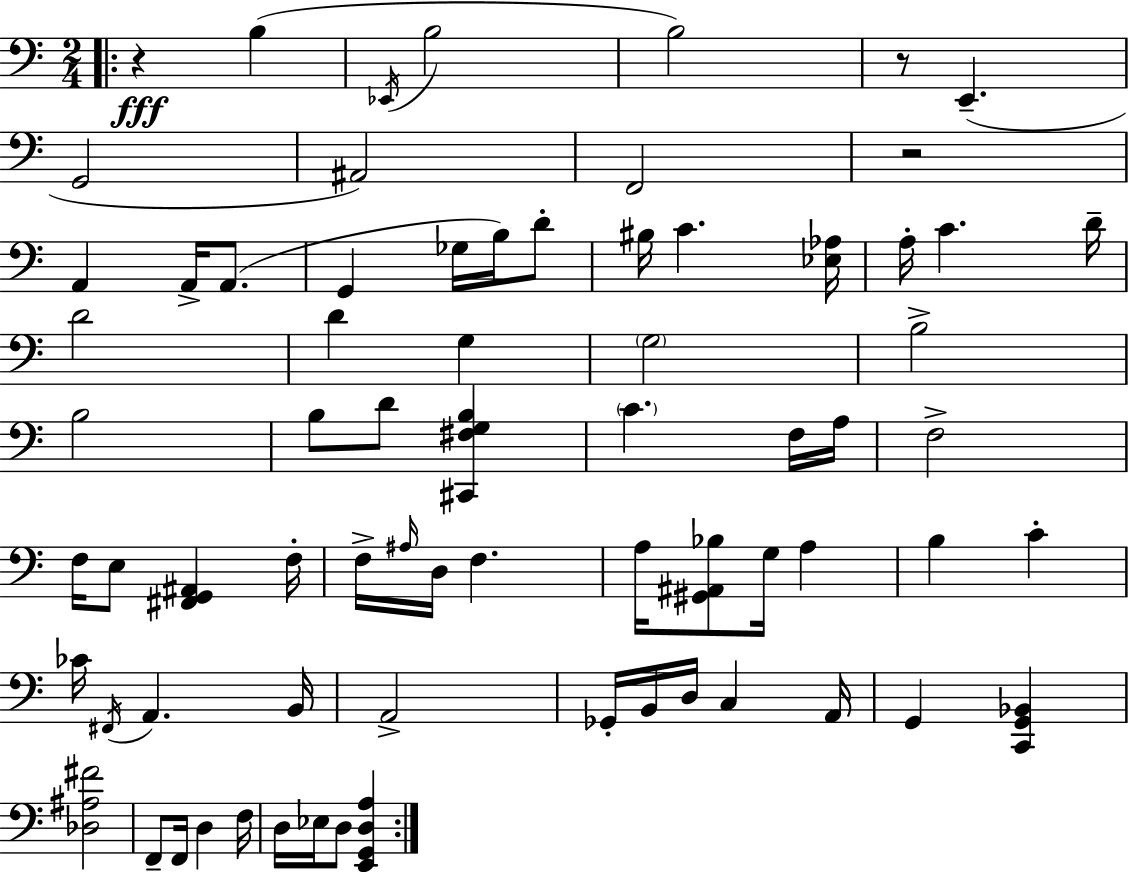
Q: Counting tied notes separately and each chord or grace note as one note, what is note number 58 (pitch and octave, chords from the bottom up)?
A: A2